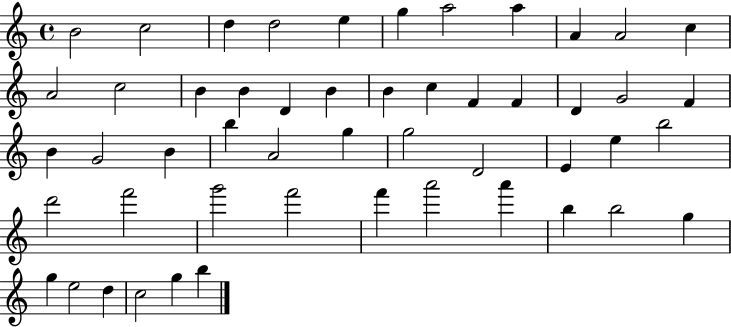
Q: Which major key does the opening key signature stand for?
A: C major